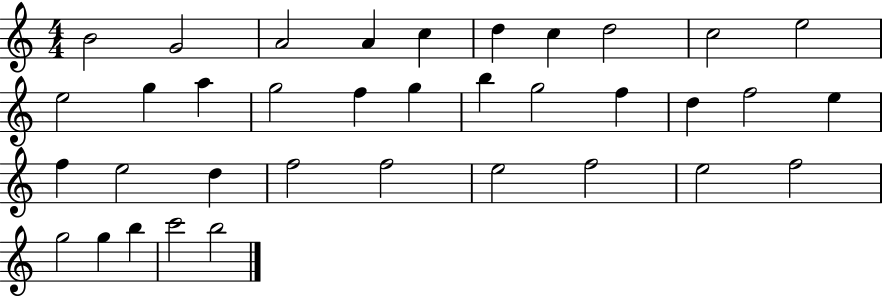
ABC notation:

X:1
T:
M:4/4
L:1/8
K:C
B4 G4 | A4 A2 c2 | d2 c2 d4 | c4 e4 |
e4 g2 a2 | g4 f2 g2 | b2 g4 f2 | d2 f4 e2 |
f2 e4 d2 | f4 f4 | e4 f4 | e4 f4 |
g4 g2 b2 | c'4 b4 |]